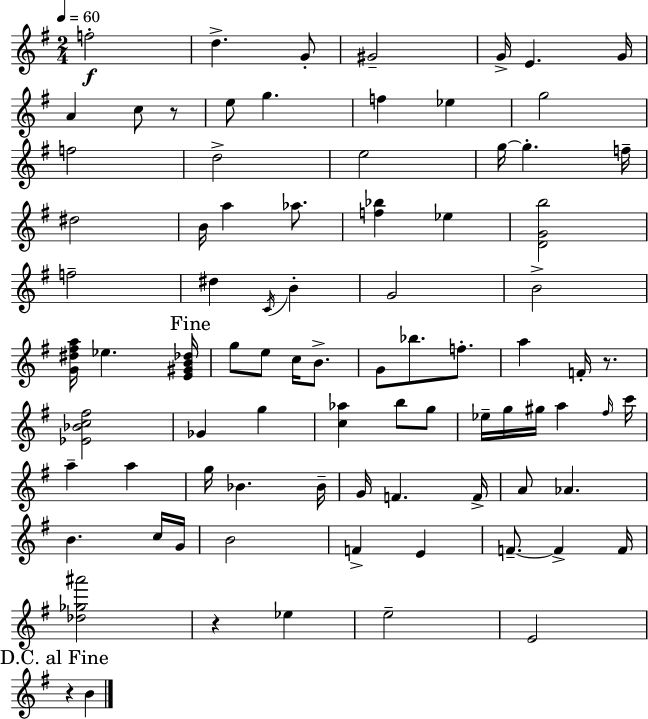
{
  \clef treble
  \numericTimeSignature
  \time 2/4
  \key e \minor
  \tempo 4 = 60
  f''2-.\f | d''4.-> g'8-. | gis'2-- | g'16-> e'4. g'16 | \break a'4 c''8 r8 | e''8 g''4. | f''4 ees''4 | g''2 | \break f''2 | d''2-> | e''2 | g''16~ g''4.-. f''16-- | \break dis''2 | b'16 a''4 aes''8. | <f'' bes''>4 ees''4 | <d' g' b''>2 | \break f''2-- | dis''4 \acciaccatura { c'16 } b'4-. | g'2 | b'2-> | \break <g' dis'' fis'' a''>16 ees''4. <e' gis' b' des''>16 | \once \override Score.RehearsalMark.break-visibility = #begin-of-line-invisible \once \override Score.RehearsalMark.self-alignment-X = #RIGHT \mark "Fine" g''8 e''8 c''16 b'8.-> | g'8 bes''8. f''8.-. | a''4 f'16-. r8. | \break <ees' bes' c'' fis''>2 | ges'4 g''4 | <c'' aes''>4 b''8 g''8 | ees''16-- g''16 gis''16 a''4 \grace { fis''16 } c'''16 | \break a''4-- a''4 | g''16 bes'4. bes'16-- | g'16 f'4. f'16-> | a'8 aes'4. | \break b'4. c''16 g'16 | b'2 | f'4-> e'4 | f'8.--~ f'4-> f'16 | \break <des'' ges'' ais'''>2 | r4 ees''4 | e''2-- | e'2 | \break r4 b'4 | \once \override Score.RehearsalMark.break-visibility = #begin-of-line-invisible \once \override Score.RehearsalMark.self-alignment-X = #RIGHT \mark "D.C. al Fine" \bar "|."
}